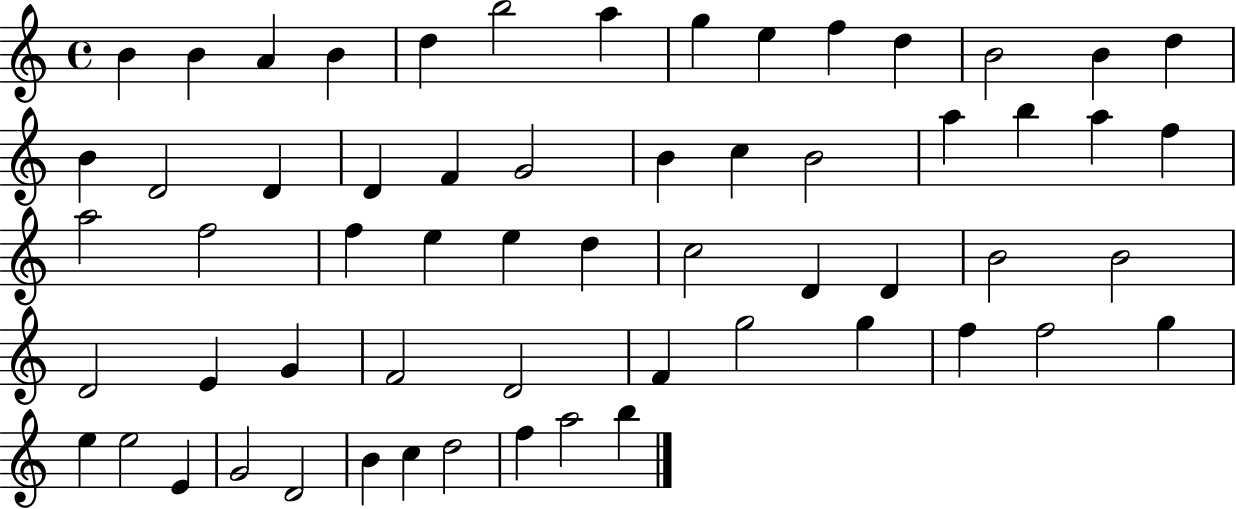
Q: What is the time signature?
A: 4/4